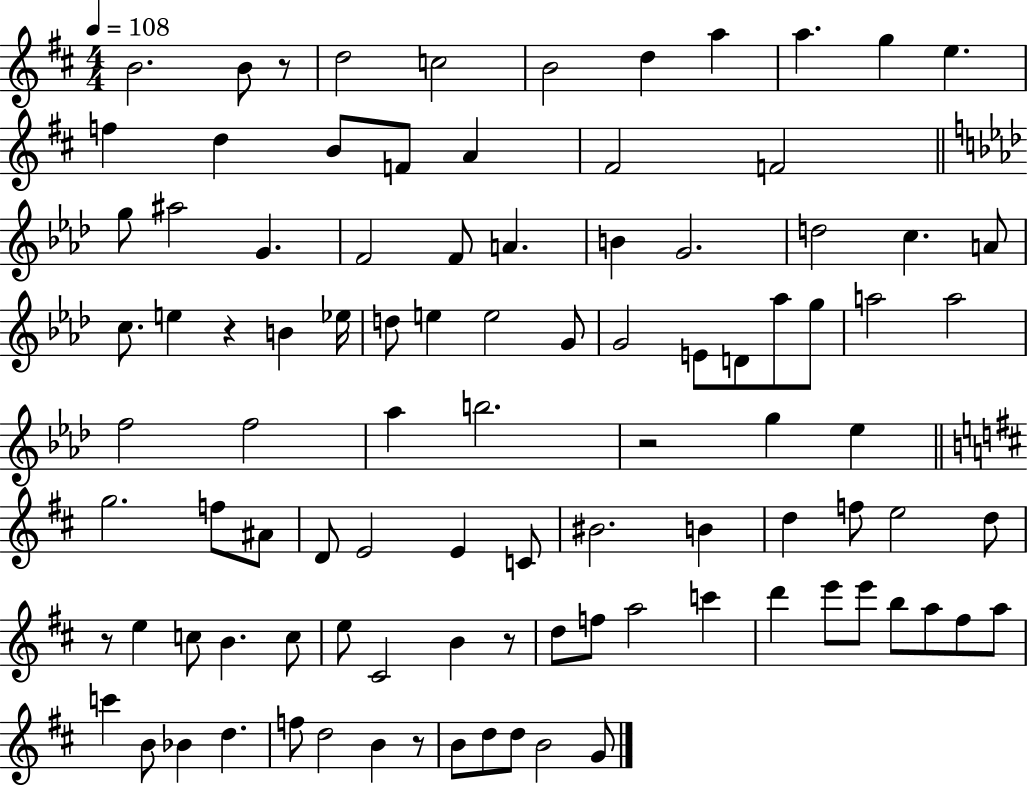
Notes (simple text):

B4/h. B4/e R/e D5/h C5/h B4/h D5/q A5/q A5/q. G5/q E5/q. F5/q D5/q B4/e F4/e A4/q F#4/h F4/h G5/e A#5/h G4/q. F4/h F4/e A4/q. B4/q G4/h. D5/h C5/q. A4/e C5/e. E5/q R/q B4/q Eb5/s D5/e E5/q E5/h G4/e G4/h E4/e D4/e Ab5/e G5/e A5/h A5/h F5/h F5/h Ab5/q B5/h. R/h G5/q Eb5/q G5/h. F5/e A#4/e D4/e E4/h E4/q C4/e B#4/h. B4/q D5/q F5/e E5/h D5/e R/e E5/q C5/e B4/q. C5/e E5/e C#4/h B4/q R/e D5/e F5/e A5/h C6/q D6/q E6/e E6/e B5/e A5/e F#5/e A5/e C6/q B4/e Bb4/q D5/q. F5/e D5/h B4/q R/e B4/e D5/e D5/e B4/h G4/e